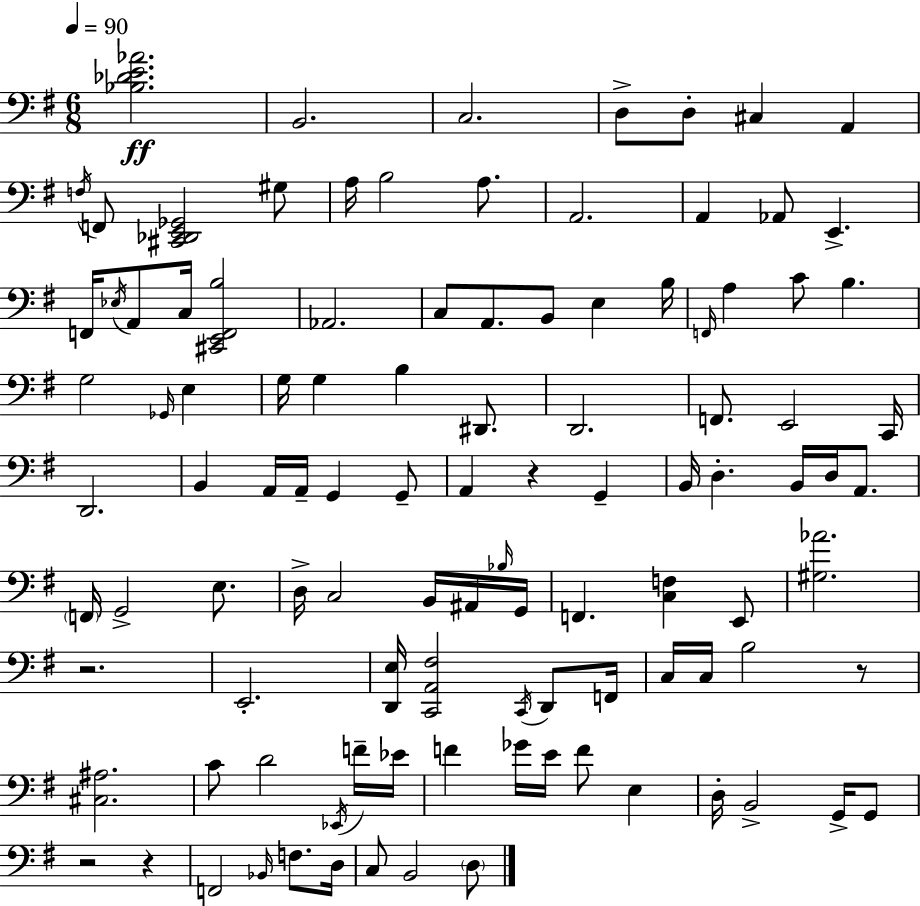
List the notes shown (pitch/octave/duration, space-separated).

[Bb3,Db4,E4,Ab4]/h. B2/h. C3/h. D3/e D3/e C#3/q A2/q {F3/s} F2/e [C#2,Db2,E2,Gb2]/h G#3/e A3/s B3/h A3/e. A2/h. A2/q Ab2/e E2/q. F2/s {Eb3/s} A2/e C3/s [C#2,E2,F2,B3]/h Ab2/h. C3/e A2/e. B2/e E3/q B3/s {F2/s} A3/q C4/e B3/q. G3/h {Gb2/s} E3/q G3/s G3/q B3/q D#2/e. D2/h. F2/e. E2/h C2/s D2/h. B2/q A2/s A2/s G2/q G2/e A2/q R/q G2/q B2/s D3/q. B2/s D3/s A2/e. F2/s G2/h E3/e. D3/s C3/h B2/s A#2/s {Bb3/s} G2/s F2/q. [C3,F3]/q E2/e [G#3,Ab4]/h. R/h. E2/h. [D2,E3]/s [C2,A2,F#3]/h {C2/s} D2/e F2/s C3/s C3/s B3/h R/e [C#3,A#3]/h. C4/e D4/h {Eb2/s} F4/s Eb4/s F4/q Gb4/s E4/s F4/e E3/q D3/s B2/h G2/s G2/e R/h R/q F2/h {Bb2/s} F3/e. D3/s C3/e B2/h D3/e